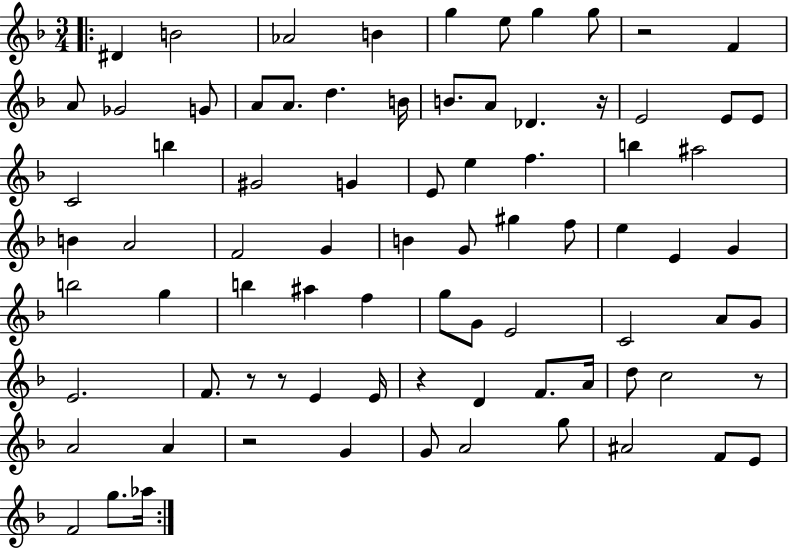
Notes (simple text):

D#4/q B4/h Ab4/h B4/q G5/q E5/e G5/q G5/e R/h F4/q A4/e Gb4/h G4/e A4/e A4/e. D5/q. B4/s B4/e. A4/e Db4/q. R/s E4/h E4/e E4/e C4/h B5/q G#4/h G4/q E4/e E5/q F5/q. B5/q A#5/h B4/q A4/h F4/h G4/q B4/q G4/e G#5/q F5/e E5/q E4/q G4/q B5/h G5/q B5/q A#5/q F5/q G5/e G4/e E4/h C4/h A4/e G4/e E4/h. F4/e. R/e R/e E4/q E4/s R/q D4/q F4/e. A4/s D5/e C5/h R/e A4/h A4/q R/h G4/q G4/e A4/h G5/e A#4/h F4/e E4/e F4/h G5/e. Ab5/s